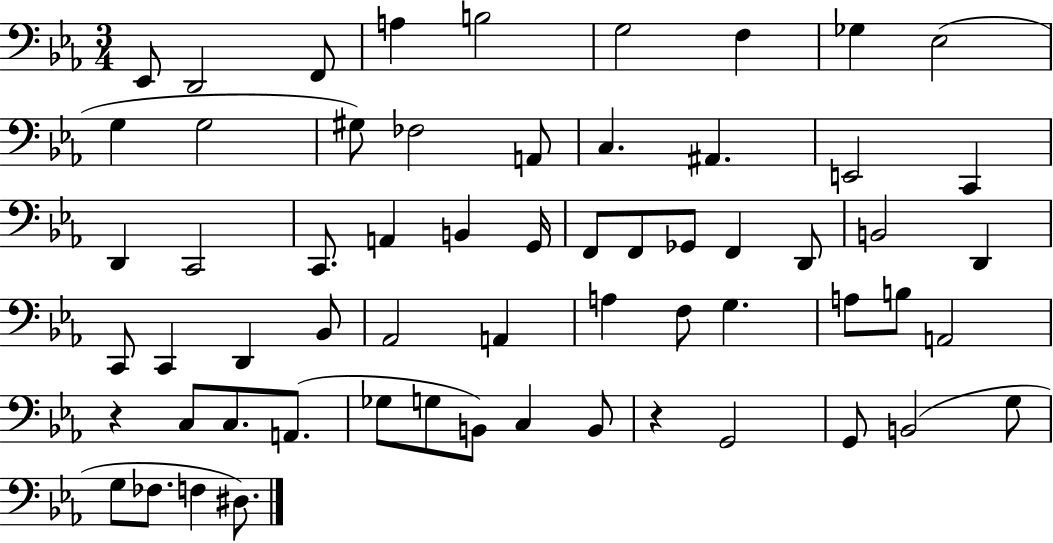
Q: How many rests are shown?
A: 2